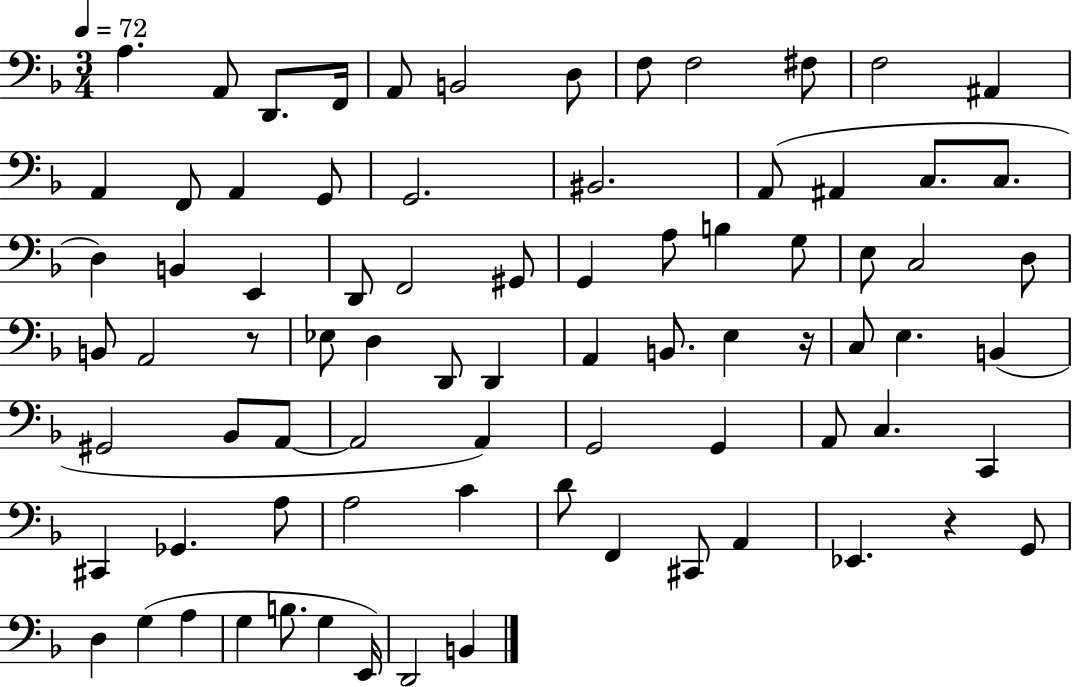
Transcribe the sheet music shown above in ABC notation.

X:1
T:
M:3/4
L:1/8
Q:1/4=72
K:F clef=bass
A,3 A,, D,,3/2 F,,/2 | A,, =B,,4 D, | F, F,4 ^F, | F,4 ^A,,2 |
A,,2 F,, A,,2 G,, | G,,6 | ^B,,6 | (A,, ^A,,2 C,3/2 C,3/2 |
D,2) =B,,2 E,,2 | D,, F,,4 ^G,, | G,,2 A, =B,2 G, | E, C,4 D, |
=B,, A,,4 z | _E, D,2 D,, D,,2 | A,,2 =B,,3/2 E,2 z/2 | C, E,3 (=B,,2 |
^G,,4 B,, A,,- | A,,4 A,,2) | G,,4 G,,2 | A,, C,3 C,,2 |
^C,,2 _G,,3 A, | A,4 C2 | D F,,2 ^C,, A,,2 | _E,,3 z2 G,, |
D,2 (G,2 A,2 | G,2 =B,3/2 G,2 E,,/2) | D,,4 =B,,2 |]